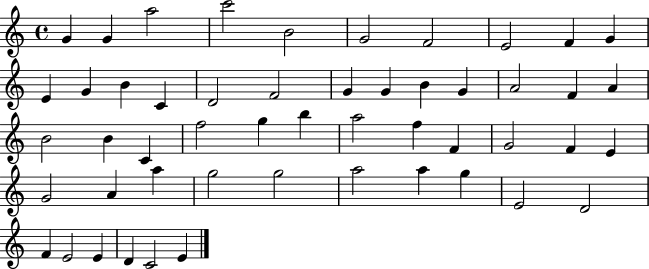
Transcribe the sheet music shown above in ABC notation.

X:1
T:
M:C
L:1/8
K:C
G2 G2 a4 | c'4 B4 | G4 F4 | E4 F2 G2 |
E2 G2 B2 C2 | D4 F4 | G2 G2 B2 G2 | A4 F2 A2 |
B4 B2 C2 | f4 g2 b2 | a4 f2 F2 | G4 F2 E2 |
G4 A2 a2 | g4 g4 | a4 a2 g2 | E4 D4 |
F2 E4 E2 | D2 C4 E2 |]